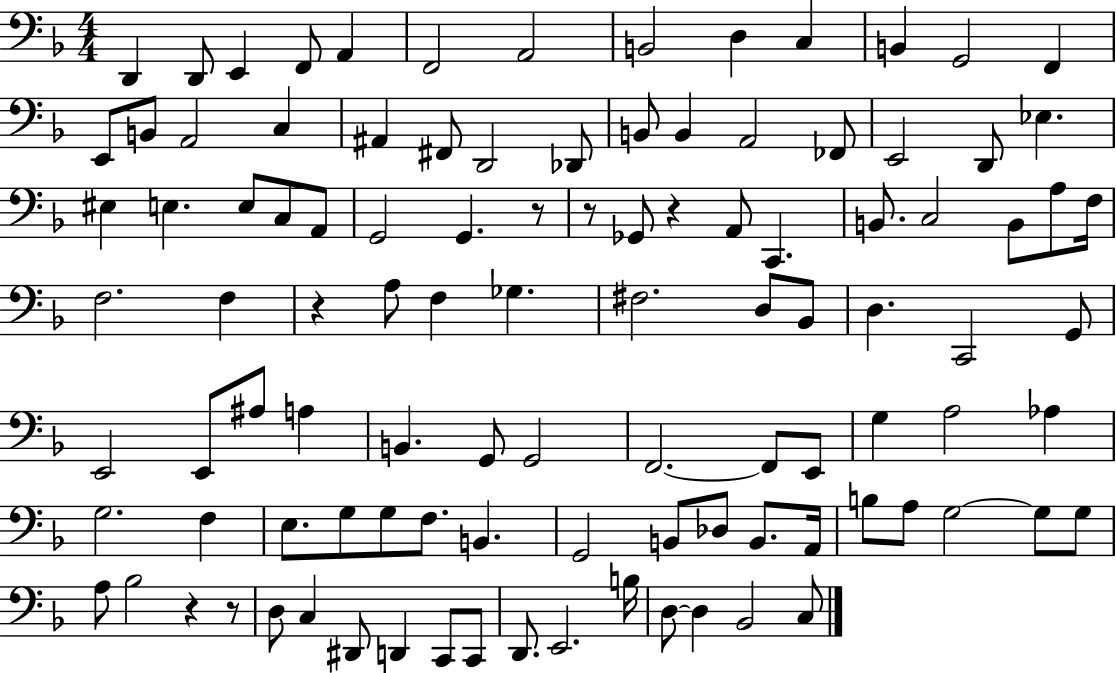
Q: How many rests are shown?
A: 6